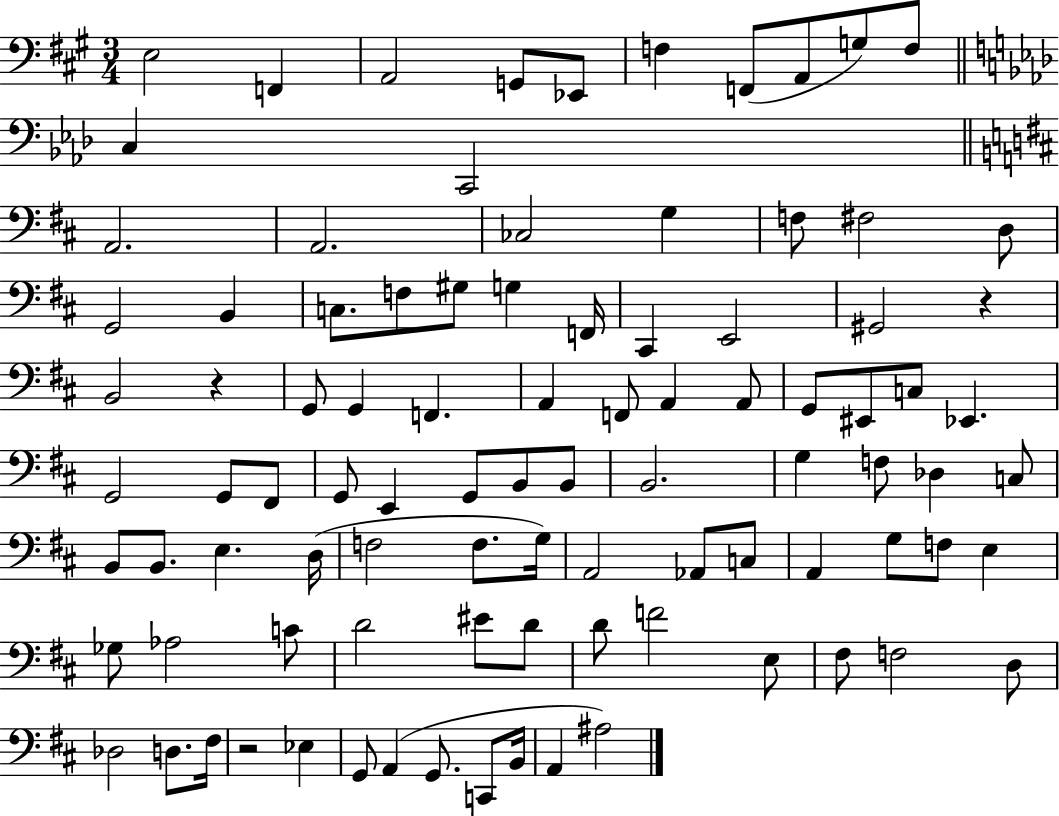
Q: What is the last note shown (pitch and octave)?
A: A#3